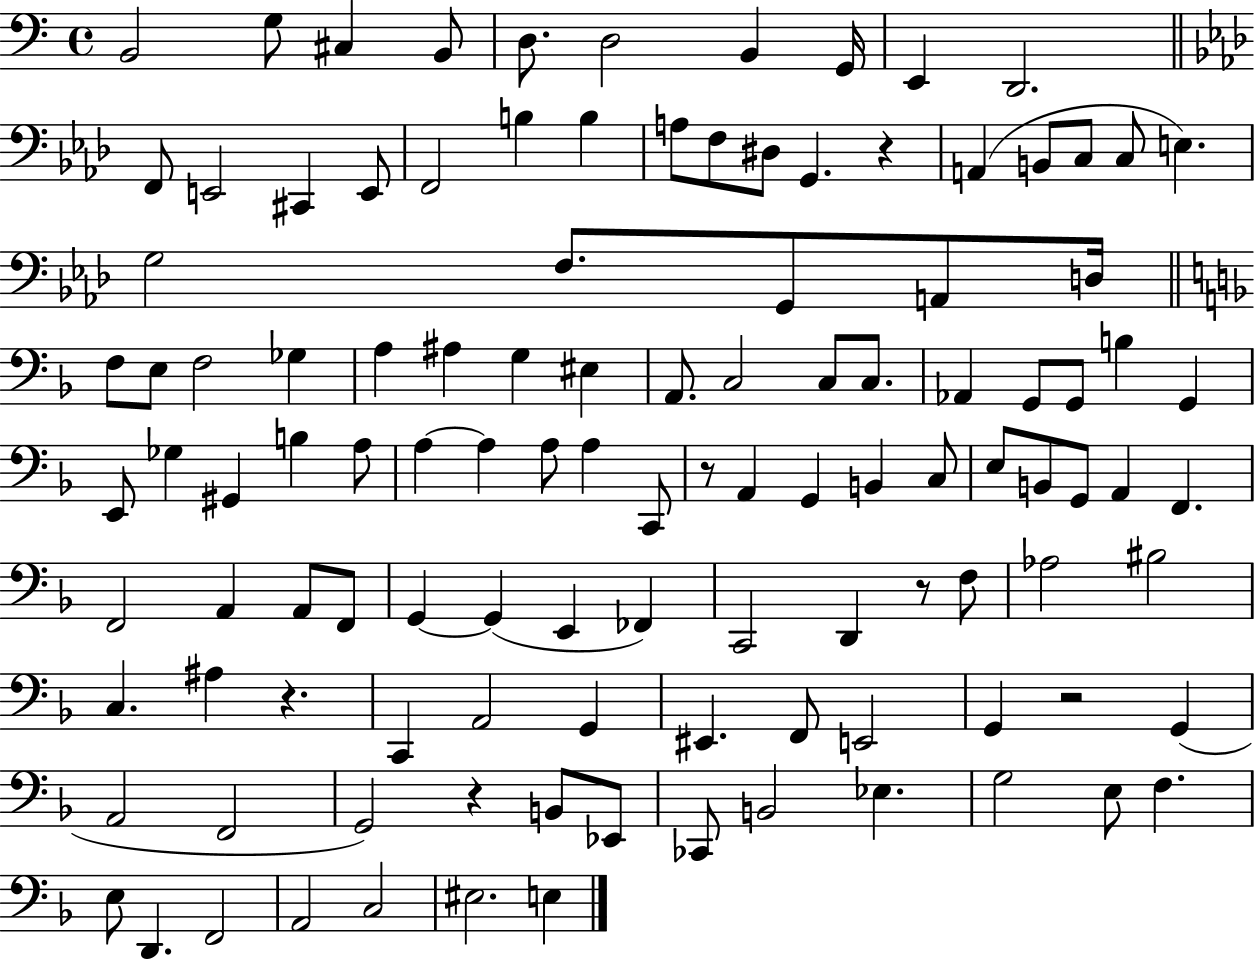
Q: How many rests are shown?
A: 6